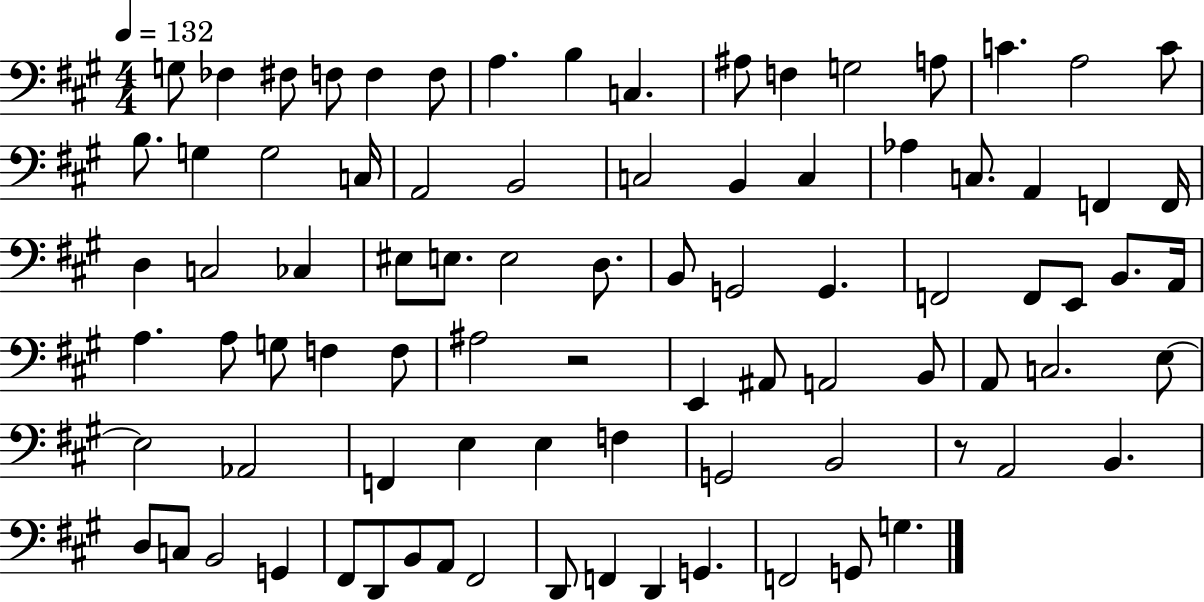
X:1
T:
M:4/4
L:1/8
Q:1/4=132
K:A clef=bass
=G, _F,2 ^F, =F, =F,2 =F, | A,3 B,2 =C,3 | ^A, =F,2 =G,4 =A, | =C3 A,4 =C |
B,3/2 =G,2 =G,4 =C,/2 | A,,4 B,,4 | =C,4 B,,2 =C,2 | _A,2 =C,3/2 =A,,2 =F,,2 =F,,/2 |
D,2 =C,4 _C,2 | ^E, =E,3/2 =E,4 D,3/2 | B,, =G,,4 =G,,3 | =F,,4 =F,, E,, B,,3/2 A,,/2 |
A,3 A, =G, =F,2 =F, | ^A,4 z4 | E,,2 ^A,, =A,,4 B,, | A,, =C,6 E,- |
E,4 _A,,4 | =F,,2 E,2 E,2 =F,2 | =G,,4 B,,4 | z A,,4 B,,3 |
D, =C, B,,4 =G,,2 | F,, D,, B,, A,, F,,4 | D,, =F,,2 D,,2 =G,,3 | =F,,4 =G,, =G,3 |]